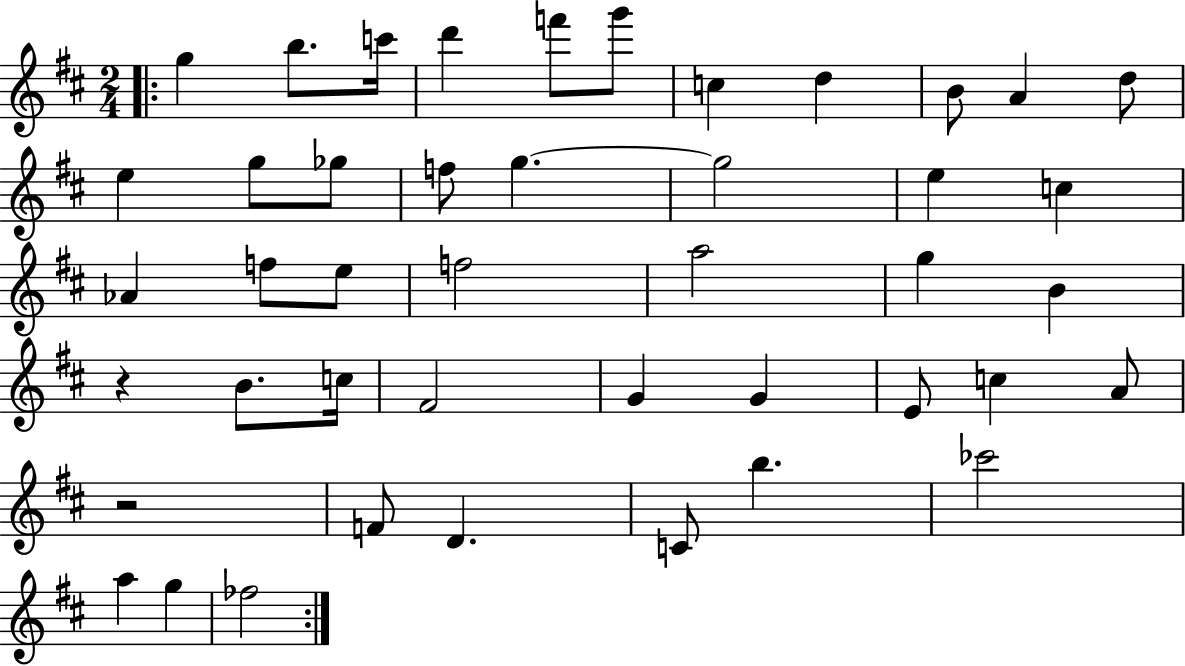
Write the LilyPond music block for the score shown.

{
  \clef treble
  \numericTimeSignature
  \time 2/4
  \key d \major
  \repeat volta 2 { \bar ".|:" g''4 b''8. c'''16 | d'''4 f'''8 g'''8 | c''4 d''4 | b'8 a'4 d''8 | \break e''4 g''8 ges''8 | f''8 g''4.~ | g''2 | e''4 c''4 | \break aes'4 f''8 e''8 | f''2 | a''2 | g''4 b'4 | \break r4 b'8. c''16 | fis'2 | g'4 g'4 | e'8 c''4 a'8 | \break r2 | f'8 d'4. | c'8 b''4. | ces'''2 | \break a''4 g''4 | fes''2 | }
}